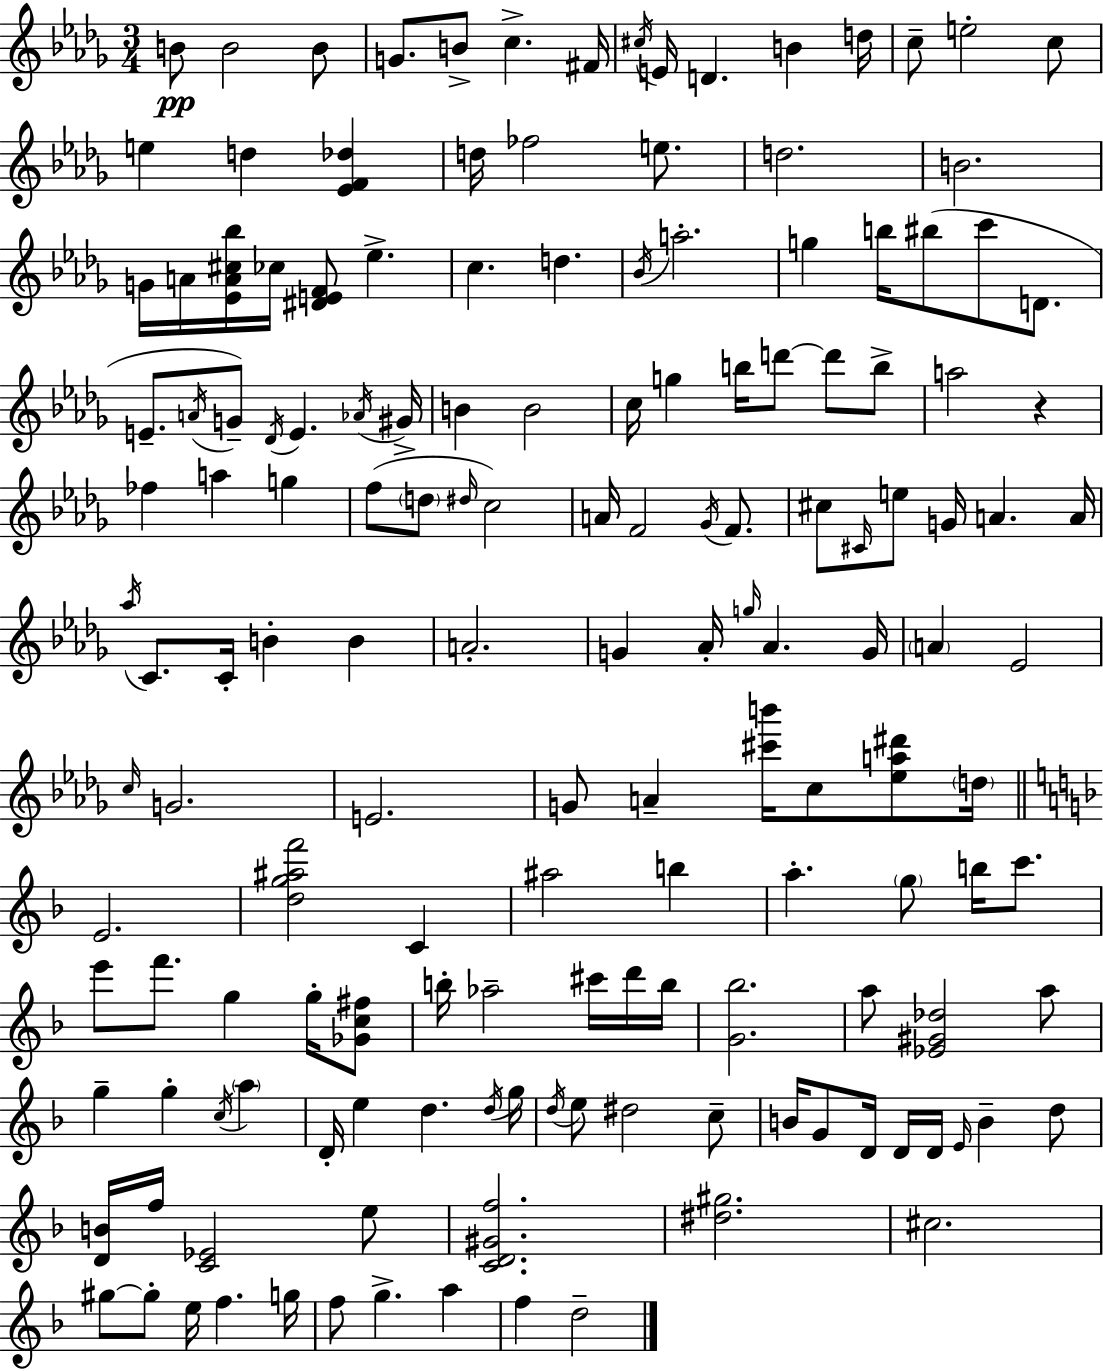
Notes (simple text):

B4/e B4/h B4/e G4/e. B4/e C5/q. F#4/s {C#5/s} E4/s D4/q. B4/q D5/s C5/e E5/h C5/e E5/q D5/q [Eb4,F4,Db5]/q D5/s Fb5/h E5/e. D5/h. B4/h. G4/s A4/s [Eb4,A4,C#5,Bb5]/s Cb5/s [D#4,E4,F4]/e Eb5/q. C5/q. D5/q. {Bb4/s} A5/h. G5/q B5/s B#5/e C6/e D4/e. E4/e. {A4/s} G4/e {Db4/s} E4/q. {Ab4/s} G#4/s B4/q B4/h C5/s G5/q B5/s D6/e D6/e B5/e A5/h R/q Fb5/q A5/q G5/q F5/e D5/e {D#5/s} C5/h A4/s F4/h {Gb4/s} F4/e. C#5/e {C#4/s} E5/e G4/s A4/q. A4/s {Ab5/s} C4/e. C4/s B4/q B4/q A4/h. G4/q Ab4/s {G5/s} Ab4/q. G4/s A4/q Eb4/h {C5/s} G4/h. E4/h. G4/e A4/q [C#6,B6]/s C5/e [Eb5,A5,D#6]/e D5/s E4/h. [D5,G5,A#5,F6]/h C4/q A#5/h B5/q A5/q. G5/e B5/s C6/e. E6/e F6/e. G5/q G5/s [Gb4,C5,F#5]/e B5/s Ab5/h C#6/s D6/s B5/s [G4,Bb5]/h. A5/e [Eb4,G#4,Db5]/h A5/e G5/q G5/q {C5/s} A5/q D4/s E5/q D5/q. {D5/s} G5/s {D5/s} E5/e D#5/h C5/e B4/s G4/e D4/s D4/s D4/s {E4/s} B4/q D5/e [D4,B4]/s F5/s [C4,Eb4]/h E5/e [C4,D4,G#4,F5]/h. [D#5,G#5]/h. C#5/h. G#5/e G#5/e E5/s F5/q. G5/s F5/e G5/q. A5/q F5/q D5/h